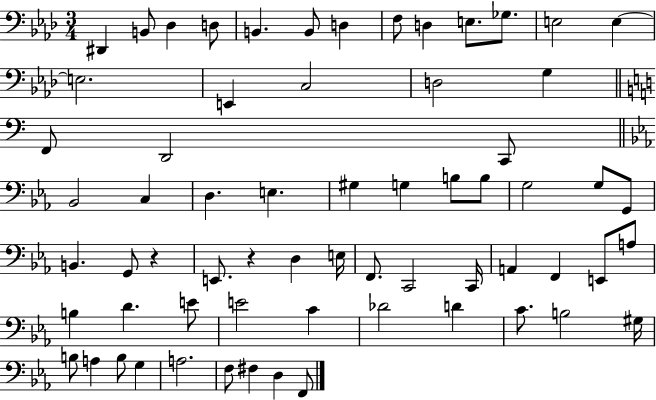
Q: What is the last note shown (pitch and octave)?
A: F2